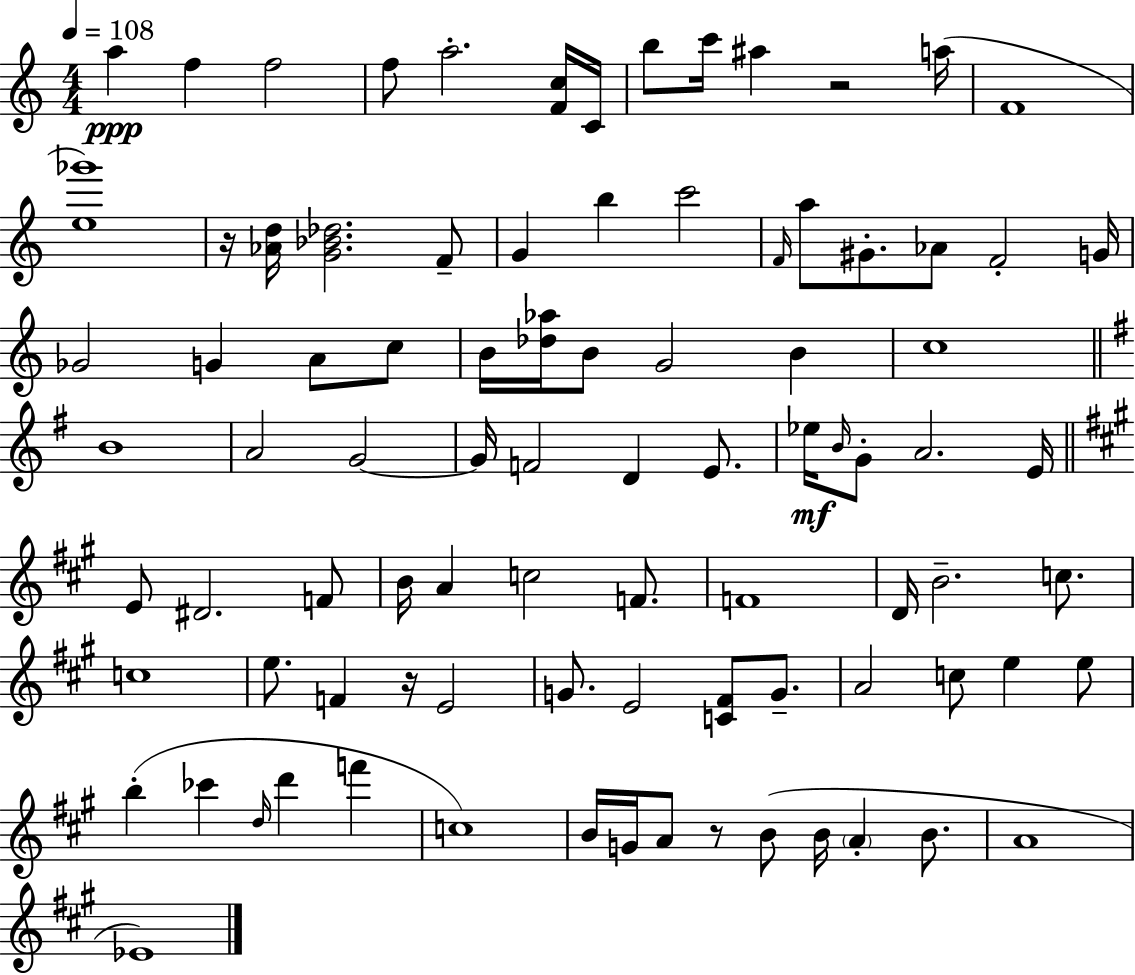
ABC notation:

X:1
T:
M:4/4
L:1/8
Q:1/4=108
K:C
!ppp!a2 f2 f4 | f .a6 [Fc]/2 C/2 | b c'/2 ^a2 z4 (=a/2 | F8 |
[e_g']8) | z/2 [_Ad]/2 [G_B_d]6 !tenuto!F | G2 b2 c'4 | {F/2} a .^G3/2 _A .F4 =G/2 |
_G4 =G2 A c | B/2 [_d_a]/2 B G4 B2 | c8 ||
K:G
B8 | A4 G4- | G/2 =F4 D2 E3/2 | !mf!_e/2 {B/2} .G A6 =E/2 ||
K:A
E ^D6 =F | B/2 A2 =c4 =F3/2 | =F8 | D/2 !tenuto!B6 =c3/2 |
=c8 | e3/2 =F2 z/2 E4 | =G3/2 E4 [=CF] !tenuto!=G3/2 | A4 =c e2 e |
(.b2 _c'2 {d/2} d'2 =f'2 | =c8) | B/2 =G/2 A z (B B/2 .A2 B3/2 | A8 |
_E8) |]